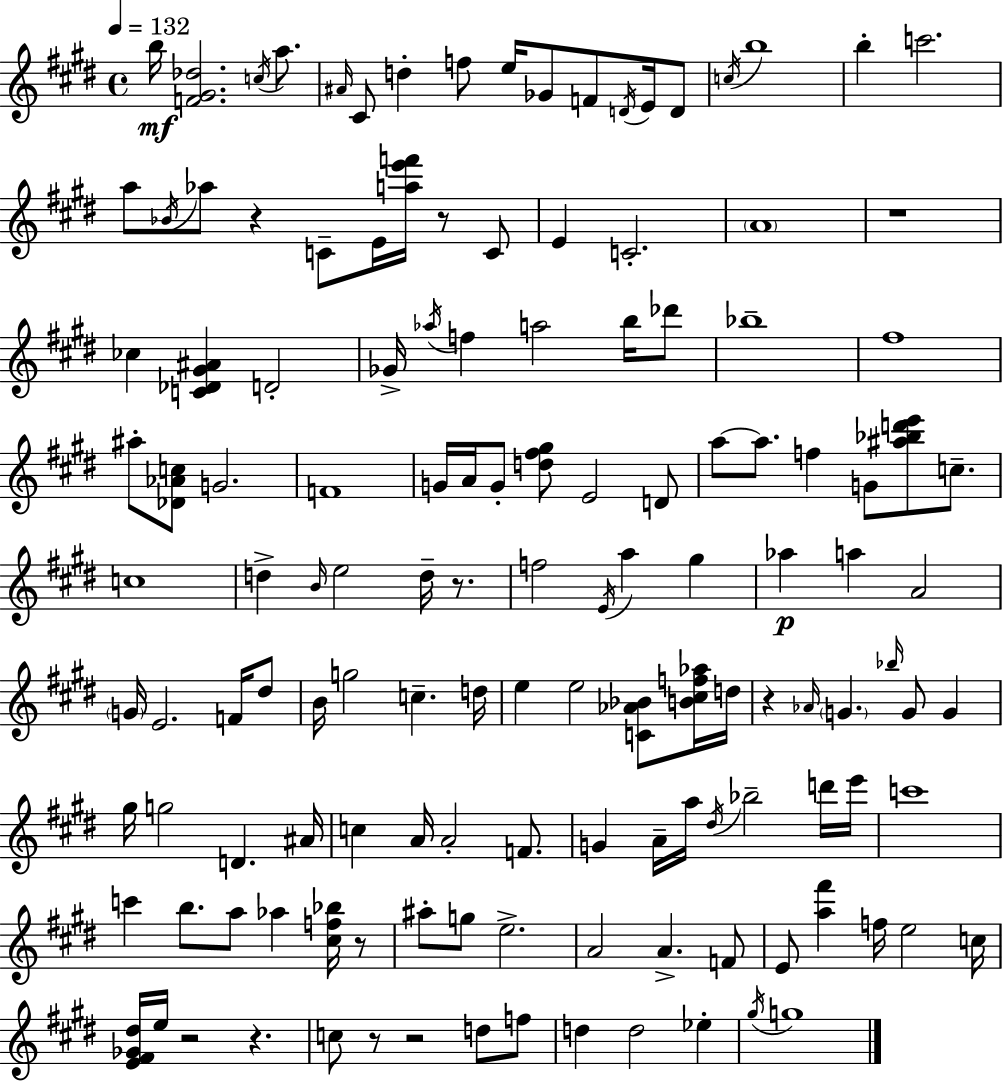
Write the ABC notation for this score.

X:1
T:
M:C
L:1/8
Q:1/4=132
K:E
!mf!b/2 [=FG_d]6 {/=c/2} a3/2 | {^A/2} C .=d2 =f e/2 _G =F {/=D/2} E/2 =D | {/=c/2} b8 | .b2 =c'6 |
a {/_B/2} _a z2 !tenuto!=C E/2 [=ae'=f']/2 z =C | E2 .=C6 | A8 | z8 |
_c2 [=C_DG^A]2 .=D4 | !accent!_G/2 {/_a/2} =f2 =a4 b/2 _d' | !tenuto!_b8 | f8 |
.^a [_D_A=c] =G6 | =F8 | =G/2 A/2 .=G [=df^g] E4 =D | a- a3/2 =f2 =G [^a_b=d'e'] !tenuto!=c3/2 |
=c8 | !accent!=d2 {B/2} e4 !tenuto!=d/2 z3/2 | =f4 {/E/2} a2 g2 | !p!_a2 =a2 =A4 |
=G/2 E6 =F/2 d | B/2 =g4 !tenuto!=c3 =d/2 | e2 e4 [=C_A_B] [=B^c=f_a]/2 =d/2 | z2 {_A/2} =G3 {_b/2} =G =G2 |
g/2 =g4 =D3 ^A/2 | =c2 A/2 .A4 =F3/2 | =G2 !tenuto!A/2 a/2 {/d/2} !tenuto!_b4 =d'/2 e'/2 | =c'8 |
=c'2 b3/2 a _a2 [^c=f_b]/2 z | .^a =g !accent!e6 | A4 !accent!A3 =F | E [af']2 =f/2 e4 =c/2 |
[EF_Gd]/2 e/2 z4 z3 | =c z z4 =d =f | =d2 =d4 ._e2 | {/g/2} =g8 |]